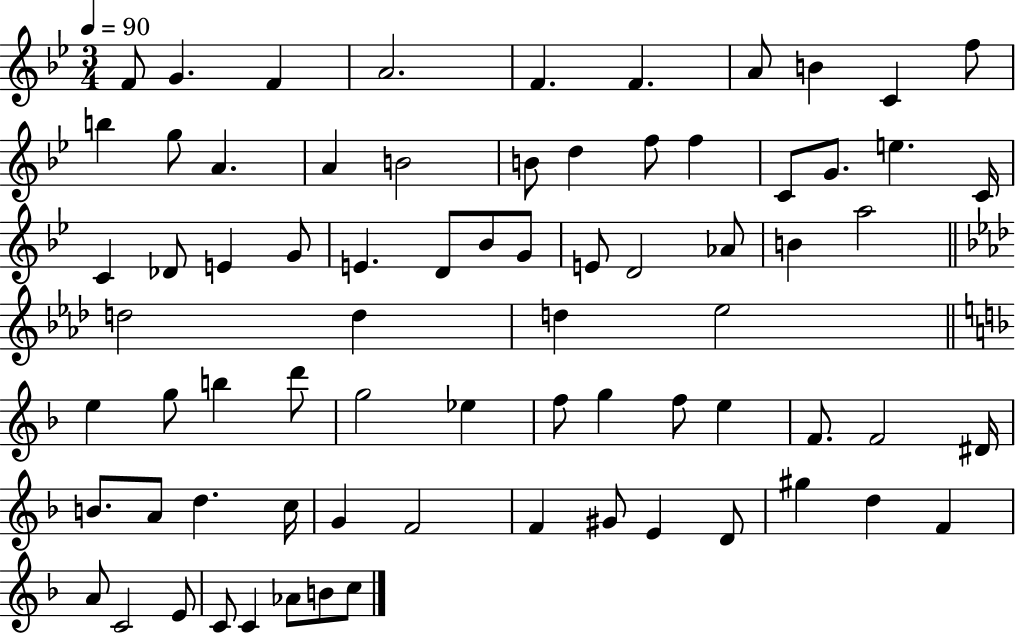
X:1
T:
M:3/4
L:1/8
Q:1/4=90
K:Bb
F G3 F2 | A6 | F3 F3 | A =B2 C2 f |
=b2 g A3 | A2 =B4 | =B d2 f f2 | C G3/2 =e3 C/2 |
C2 _D =E2 G | =E3 D B G | =E D4 _A | =B2 a4 ||
K:Ab
=d4 =d2 | =d2 e4 ||
K:F
e2 g =b2 d' | g4 _e2 | f g2 f e2 | F3/2 F4 ^D/2 |
=B3/2 A d3 c/2 | G2 F4 | F2 ^G E2 D | ^g2 d2 F2 |
A C4 E | C C2 _A =B c |]